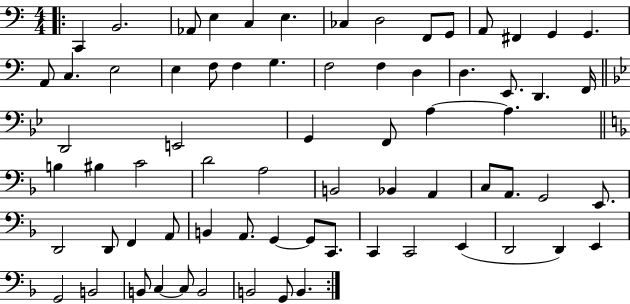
C2/q B2/h. Ab2/e E3/q C3/q E3/q. Cb3/q D3/h F2/e G2/e A2/e F#2/q G2/q G2/q. A2/e C3/q. E3/h E3/q F3/e F3/q G3/q. F3/h F3/q D3/q D3/q. E2/e. D2/q. F2/s D2/h E2/h G2/q F2/e A3/q A3/q. B3/q B#3/q C4/h D4/h A3/h B2/h Bb2/q A2/q C3/e A2/e. G2/h E2/e. D2/h D2/e F2/q A2/e B2/q A2/e. G2/q G2/e C2/e. C2/q C2/h E2/q D2/h D2/q E2/q G2/h B2/h B2/e C3/q C3/e B2/h B2/h G2/e B2/q.